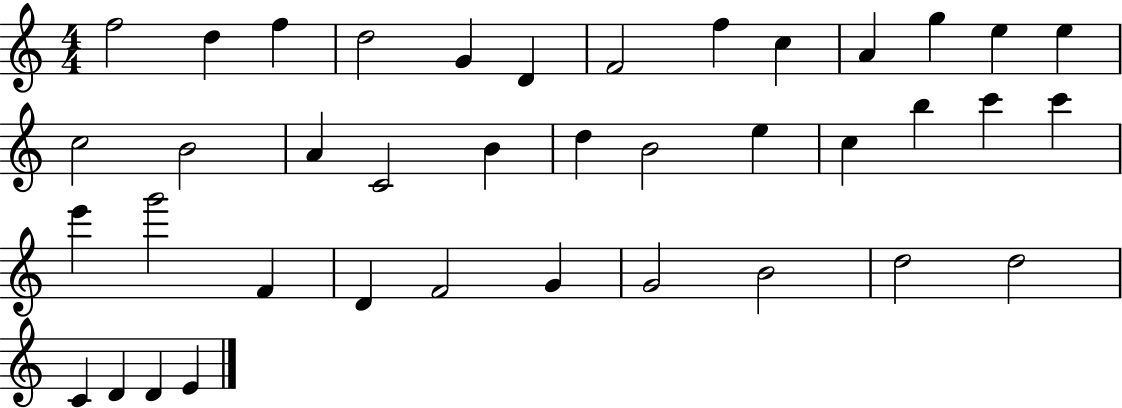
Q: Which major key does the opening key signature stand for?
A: C major